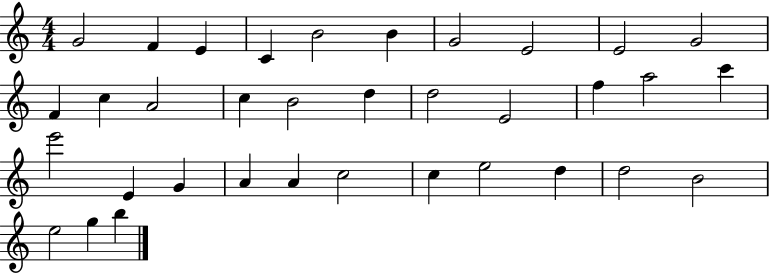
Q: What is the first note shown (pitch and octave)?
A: G4